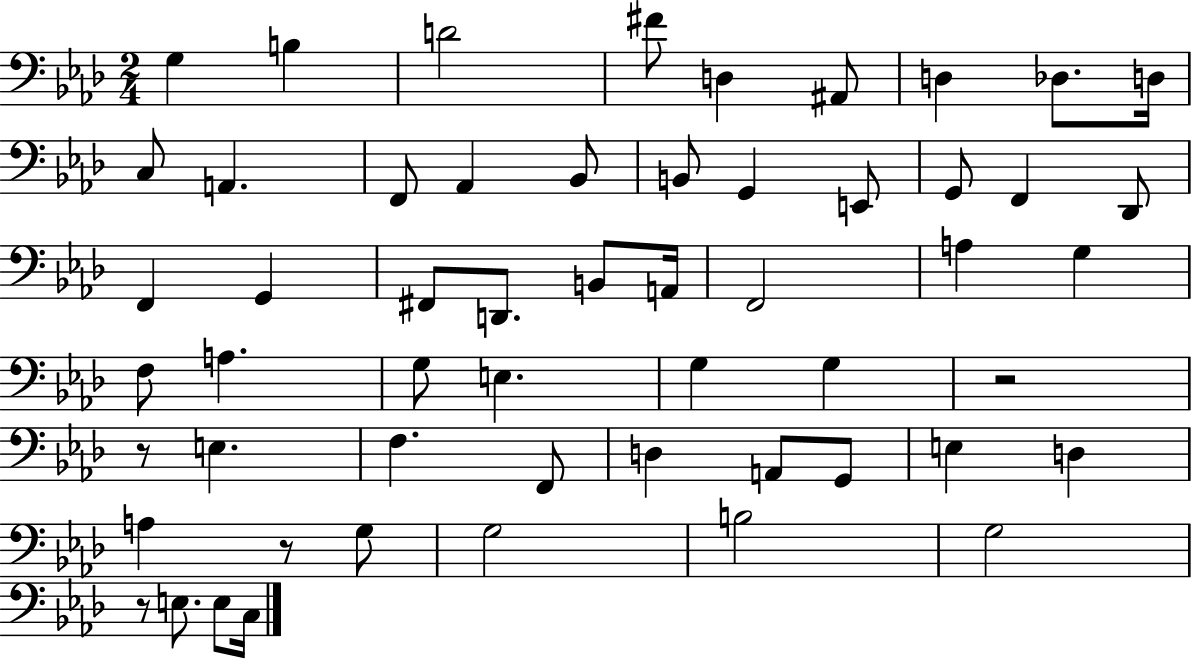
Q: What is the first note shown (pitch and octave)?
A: G3